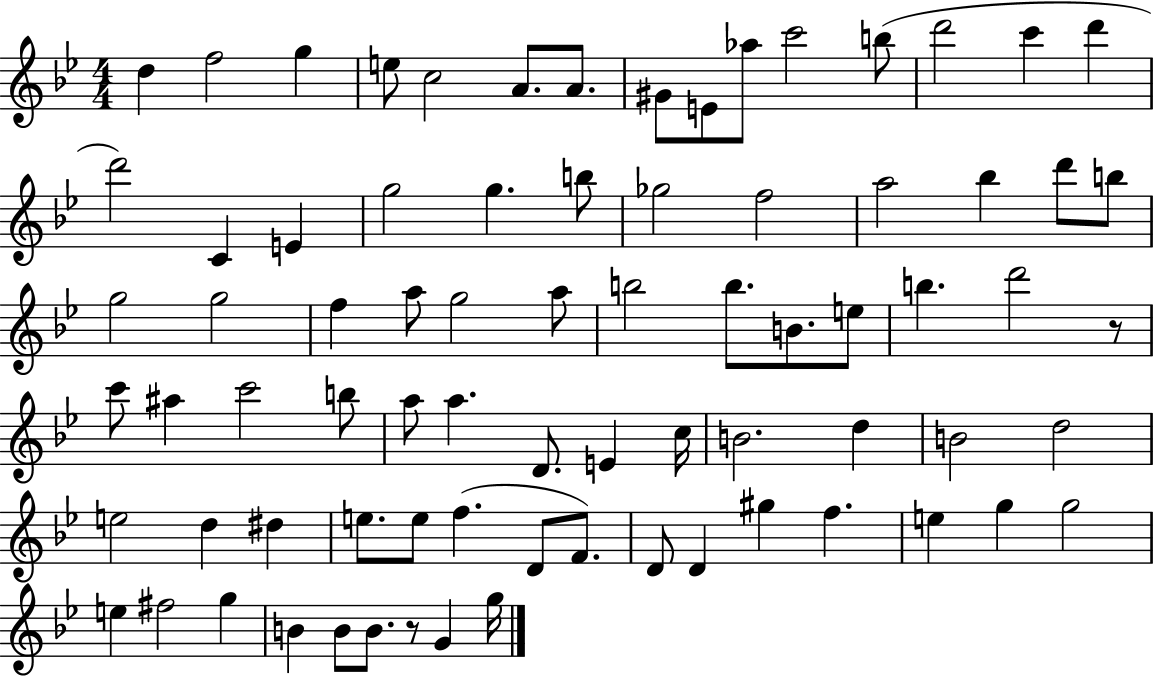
X:1
T:
M:4/4
L:1/8
K:Bb
d2 f4 g2 | =e c4 A3/2 A3/2 | ^G =E _a c'4 (=b | d'4 c'2 d'2 |
d'4) C2 =E2 | g4 g3 =b | _g4 f4 | a4 b2 d' =b |
g4 g4 | f2 a g4 a | =b4 =b3/2 =B3/2 =e | =b3 d'4 z |
c' ^a2 c'4 =b | a a3 D3/2 =E2 c/2 | =B6 d2 | =B4 d4 |
=e4 d2 ^d2 | =e3/2 =e (f3 D F3/2) | D D2 ^g2 f3 | =e2 g2 g4 |
=e2 ^f4 g2 | =B2 =B =B3/2 z G2 g/2 |]